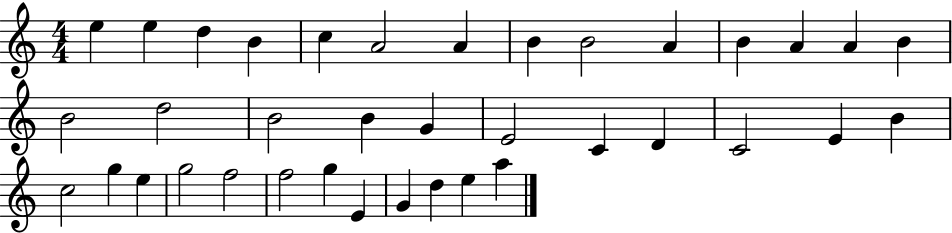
E5/q E5/q D5/q B4/q C5/q A4/h A4/q B4/q B4/h A4/q B4/q A4/q A4/q B4/q B4/h D5/h B4/h B4/q G4/q E4/h C4/q D4/q C4/h E4/q B4/q C5/h G5/q E5/q G5/h F5/h F5/h G5/q E4/q G4/q D5/q E5/q A5/q